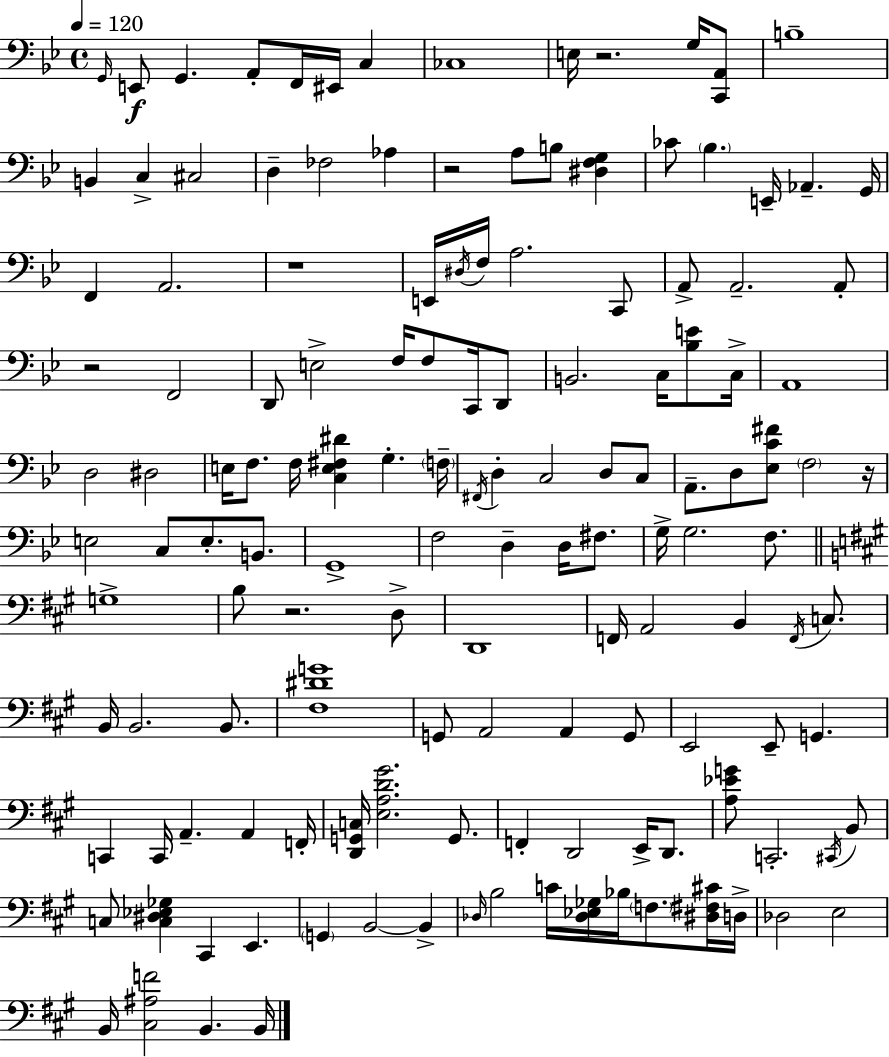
X:1
T:
M:C
L:1/8
Q:1/4=120
K:Gm clef=bass
{G,,/2} !f!=E,, G,,3 .A,, F,,/2 ^E,,/2 C,2 | _C,8 | =E,/2 z6 G,/2 [C,,A,,] | !tenuto!=B,8 |
=B,,2 !accent!C,2 ^C,4 | !tenuto!D,2 _F,4 _A,2 | z4 A, =B, [^D,F,G,]2 | _C B,3 !tenuto!=E,,/2 !tenuto!_A,,3 G,,/2 |
F,,2 A,,6 | z8 | =E,,/2 {/^D,/2} F,/2 A,6 C,, | !accent!A,, !tenuto!A,,6 .A,, |
z4 F,,4 | D,, !accent!=E,4 F,/2 F, C,,/2 D,, | =B,,6 C,/2 [_B,=E] !accent!C,/2 | A,,8 |
D,4 ^D,4 | =E,/2 F,3/2 F,/2 [C,=E,^F,^D]2 .G,3 !tenuto!=F,/2 | {/^F,,/2} .D,2 C,4 D, C, | !tenuto!A,,3/2 D, [E,C^F] =F,4 z/2 |
=E,4 C, .=E,3/2 =B,,3/2 | !accent!G,,8 | F,4 !tenuto!D,2 D,/2 ^F,3/2 | !accent!G,/2 G,6 F,3/2 ||
K:A clef=bass
!accent!=G,8 | B, z6 !accent!D, | D,,8 | =F,,/2 A,,4 B,,2 {/=F,,/2} =C,3/2 |
B,,/2 B,,6 B,,3/2 | [F,^D=G]8 | =G,, A,,4 A,,2 =G,, | E,,4 !tenuto!E,, =G,,3 |
=C,,2 =C,,/2 !tenuto!A,,3 A,,2 .=F,,/2 | [D,,=G,,=C,]/2 [E,A,D^G]6 =G,,3/2 | .=F,,2 D,,4 !accent!E,,/2 D,,3/2 | [A,_E=G] .=C,,6 {/^C,,/2} B,, |
=C, [=C,^D,_E,_G,]2 ^C,,2 =E,,3 | =G,,2 B,,4- !accent!B,,2 | {_D,/2} B,4 =C/2 [_D,_E,_G,]/2 _B,/2 =F,3/2 [^D,^F,^C]/2 !accent!=D,/2 | _D,4 E,4 |
B,,/2 [C,^A,=F]4 B,,3 B,,/2 |]